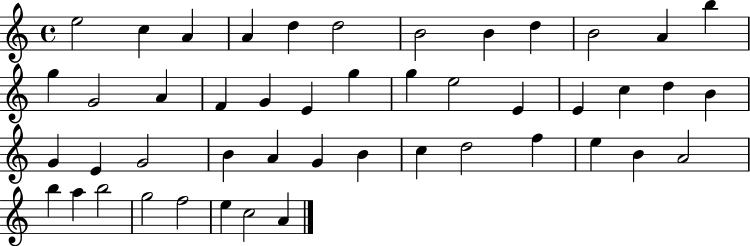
X:1
T:
M:C
L:1/8
K:C
e4 c2 A2 | A2 d2 d4 | B4 B2 d2 | B4 A2 b2 |
g2 G4 A2 | F2 G2 E2 g2 | g2 e4 E2 | E2 c2 d2 B2 |
G2 E2 G4 | B2 A2 G2 B2 | c2 d4 f2 | e2 B2 A4 |
b2 a2 b4 | g4 f4 | e2 c4 A2 |]